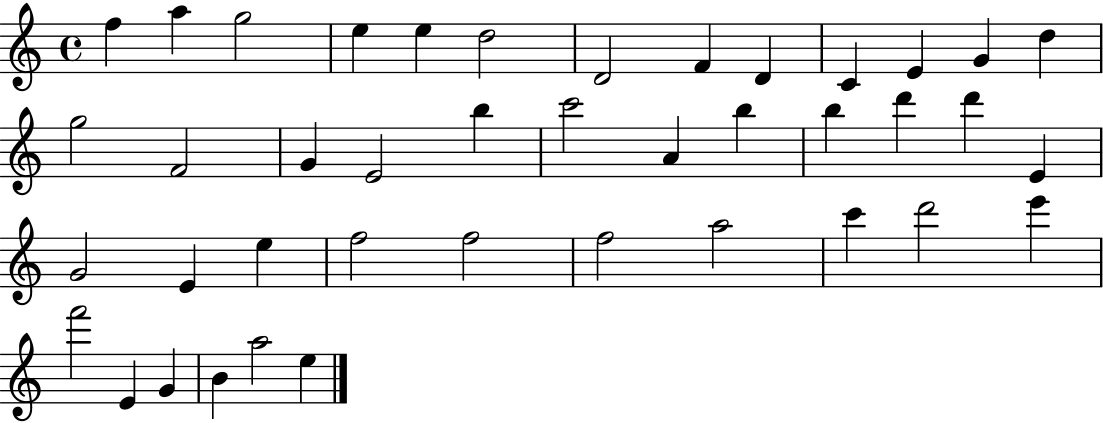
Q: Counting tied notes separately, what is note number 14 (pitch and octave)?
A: G5